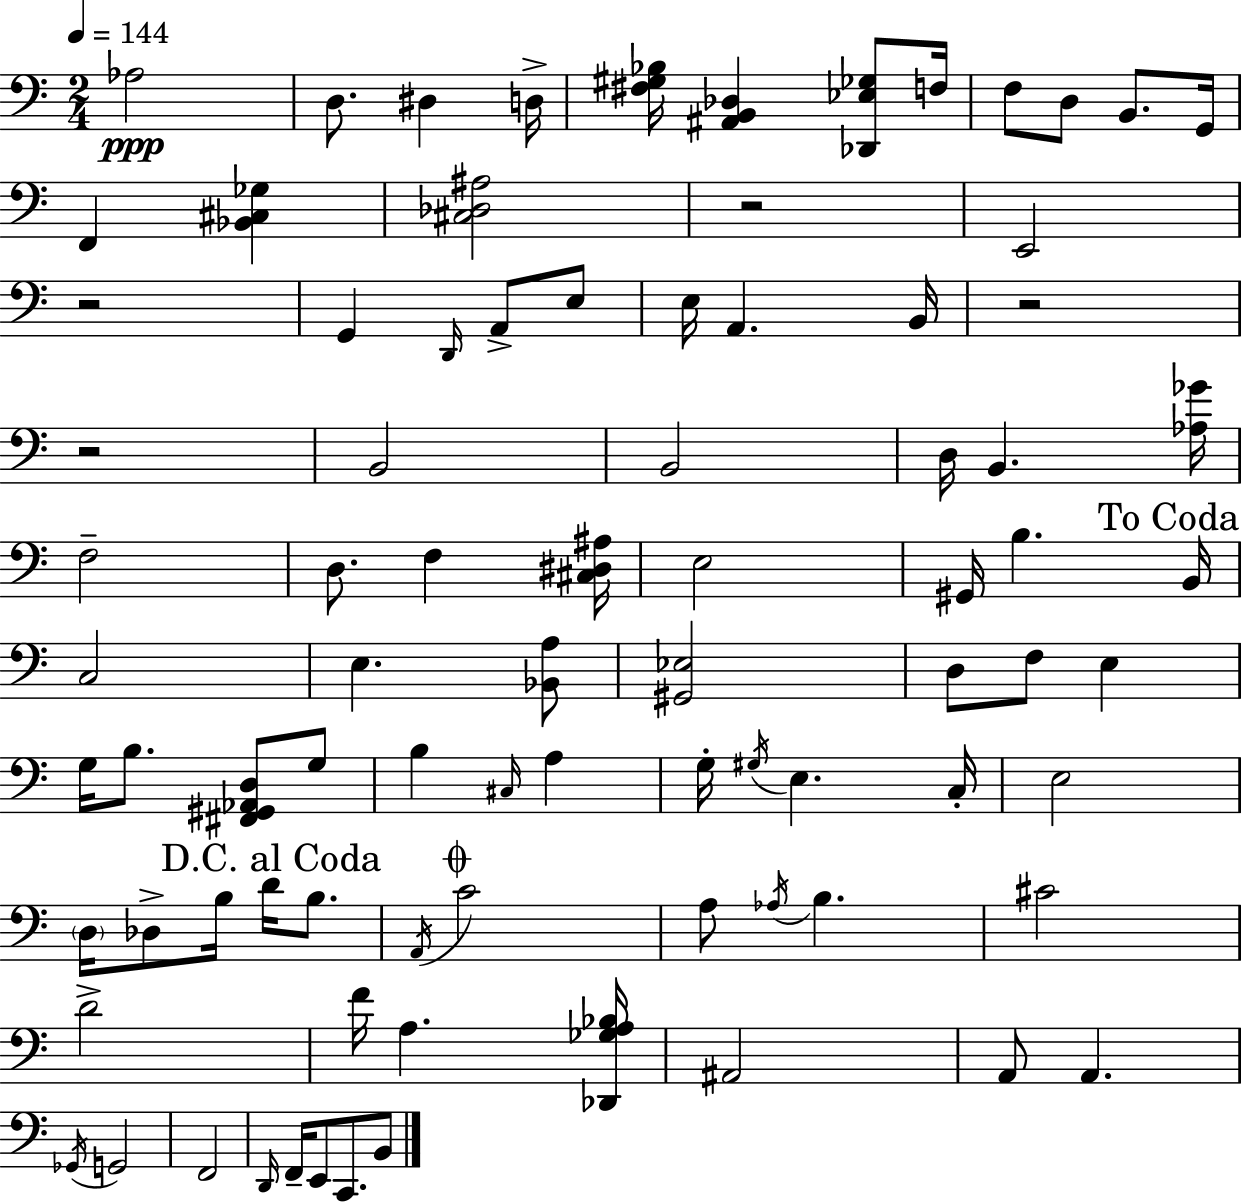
X:1
T:
M:2/4
L:1/8
Q:1/4=144
K:Am clef=bass
!ppp!_A,4 | D,3/2 ^D,2 !accent!=D,/2 | [^F,^G,_B,]/2 [^A,,=B,,_D,]2 [_D,,_E,_G,] =F,/2 | F, D, B,,3/2 G,,/2 |
F,,2 [_B,,^C,_G,]2 | [^C,_D,^A,]4 | z4 | E,,4 |
z4 | G,,2 {D,,/2} !accent!A,, E, | E,/2 A,,3 B,,/2 | z4 |
z4 | B,,4 | B,,4 | D,/2 B,,3 [_A,_G]/2 |
!tenuto!F,4 | D,3/2 F,2 [^C,^D,^A,]/2 | E,4 | ^G,,/2 B,3 B,,/2 "^To Coda"|
C,4 | E,3 [_B,,A,] | [^G,,_E,]4 | D, F, E,2 |
G,/2 B,3/2 [^F,,^G,,_A,,D,] =G, | B,2 {^C,/2} A,2 | .G,/2 {/^G,/2} E,3 .C,/2 | E,4 |
D,/2 !accent!_D, B,/2 =D/2 B,3/2 "^D.C. al Coda"| {/A,,/2} !coda!C4 | A, {/_A,/2} B,3 | ^C4 |
!accent!D4 | F/2 A,3 [_D,,_G,A,_B,]/2 | ^A,,4 | A,, A,,3 |
{/_G,,/2} =G,,4 | F,,4 | {D,,/2} !tenuto!F,,/2 E,, C,,3/2 B,, |]